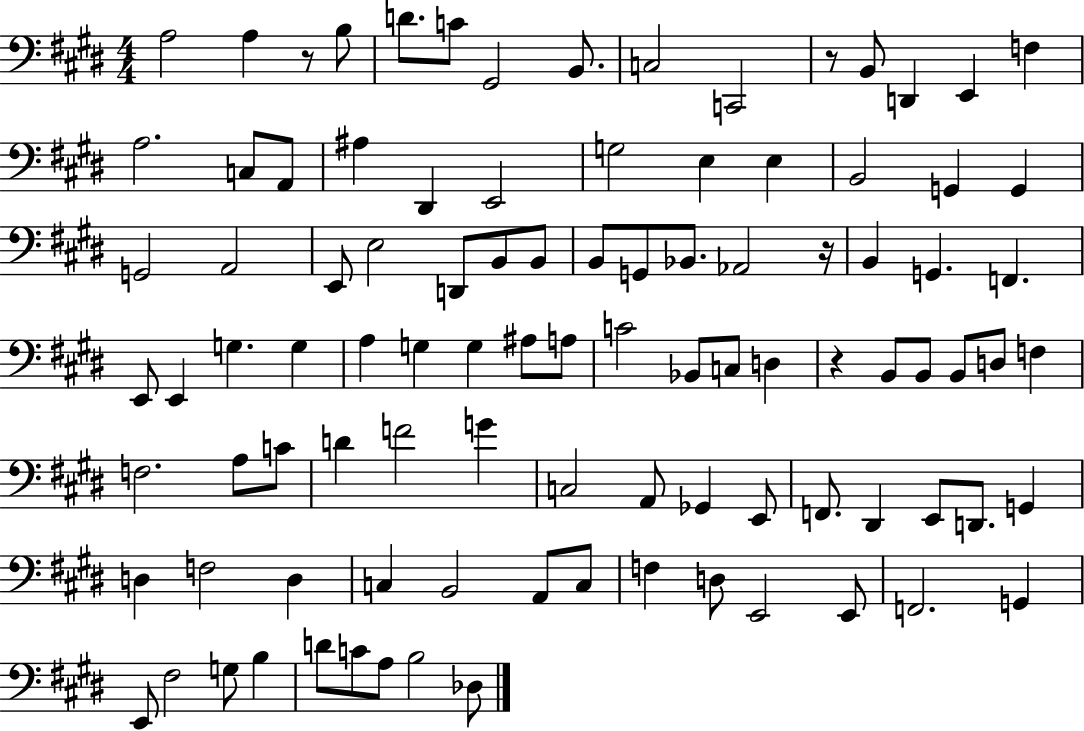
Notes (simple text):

A3/h A3/q R/e B3/e D4/e. C4/e G#2/h B2/e. C3/h C2/h R/e B2/e D2/q E2/q F3/q A3/h. C3/e A2/e A#3/q D#2/q E2/h G3/h E3/q E3/q B2/h G2/q G2/q G2/h A2/h E2/e E3/h D2/e B2/e B2/e B2/e G2/e Bb2/e. Ab2/h R/s B2/q G2/q. F2/q. E2/e E2/q G3/q. G3/q A3/q G3/q G3/q A#3/e A3/e C4/h Bb2/e C3/e D3/q R/q B2/e B2/e B2/e D3/e F3/q F3/h. A3/e C4/e D4/q F4/h G4/q C3/h A2/e Gb2/q E2/e F2/e. D#2/q E2/e D2/e. G2/q D3/q F3/h D3/q C3/q B2/h A2/e C3/e F3/q D3/e E2/h E2/e F2/h. G2/q E2/e F#3/h G3/e B3/q D4/e C4/e A3/e B3/h Db3/e